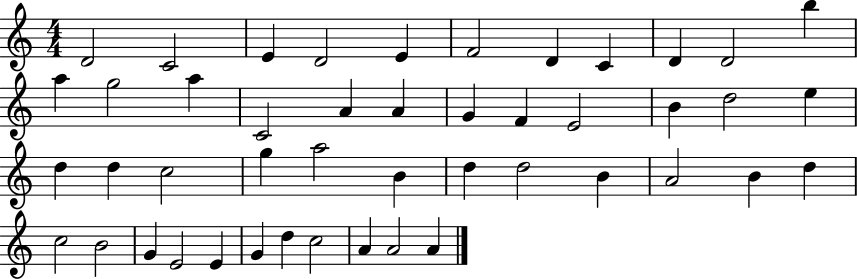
{
  \clef treble
  \numericTimeSignature
  \time 4/4
  \key c \major
  d'2 c'2 | e'4 d'2 e'4 | f'2 d'4 c'4 | d'4 d'2 b''4 | \break a''4 g''2 a''4 | c'2 a'4 a'4 | g'4 f'4 e'2 | b'4 d''2 e''4 | \break d''4 d''4 c''2 | g''4 a''2 b'4 | d''4 d''2 b'4 | a'2 b'4 d''4 | \break c''2 b'2 | g'4 e'2 e'4 | g'4 d''4 c''2 | a'4 a'2 a'4 | \break \bar "|."
}